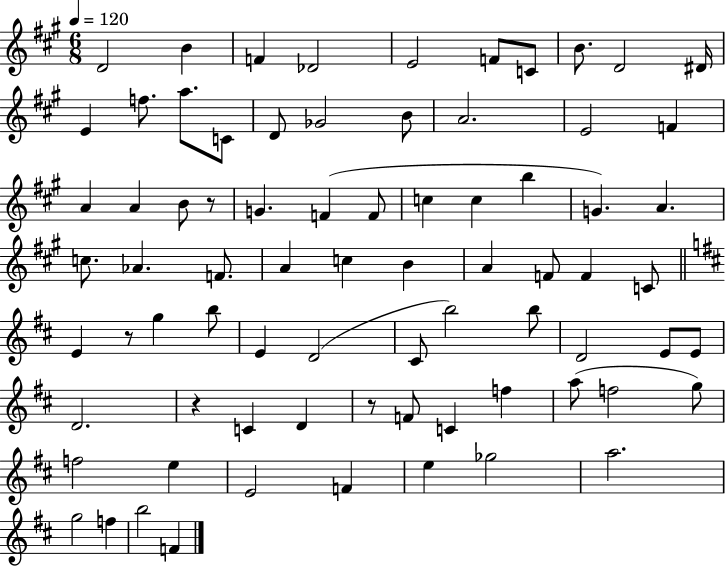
{
  \clef treble
  \numericTimeSignature
  \time 6/8
  \key a \major
  \tempo 4 = 120
  d'2 b'4 | f'4 des'2 | e'2 f'8 c'8 | b'8. d'2 dis'16 | \break e'4 f''8. a''8. c'8 | d'8 ges'2 b'8 | a'2. | e'2 f'4 | \break a'4 a'4 b'8 r8 | g'4. f'4( f'8 | c''4 c''4 b''4 | g'4.) a'4. | \break c''8. aes'4. f'8. | a'4 c''4 b'4 | a'4 f'8 f'4 c'8 | \bar "||" \break \key d \major e'4 r8 g''4 b''8 | e'4 d'2( | cis'8 b''2) b''8 | d'2 e'8 e'8 | \break d'2. | r4 c'4 d'4 | r8 f'8 c'4 f''4 | a''8( f''2 g''8) | \break f''2 e''4 | e'2 f'4 | e''4 ges''2 | a''2. | \break g''2 f''4 | b''2 f'4 | \bar "|."
}